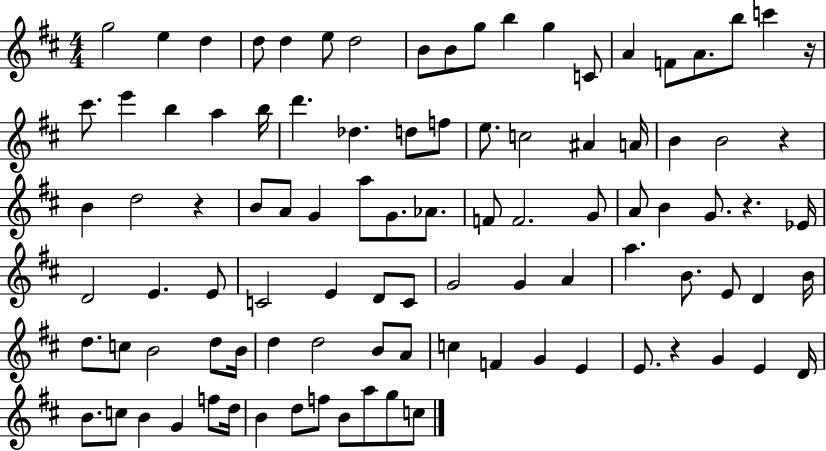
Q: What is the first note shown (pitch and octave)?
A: G5